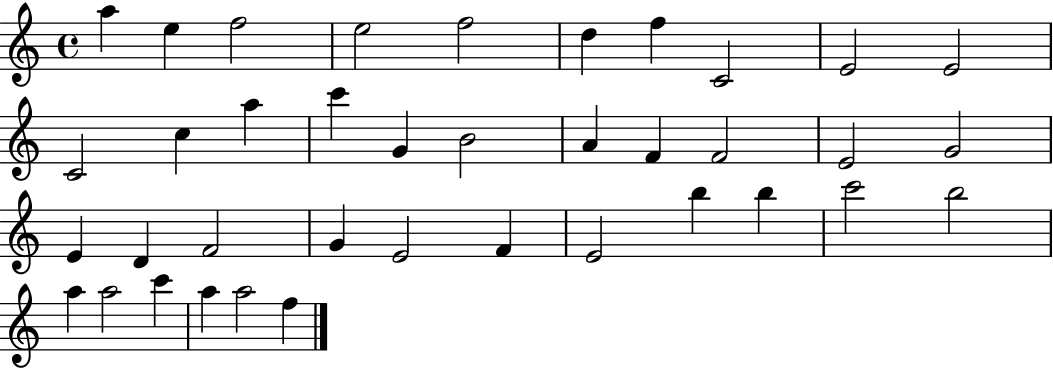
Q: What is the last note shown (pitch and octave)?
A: F5